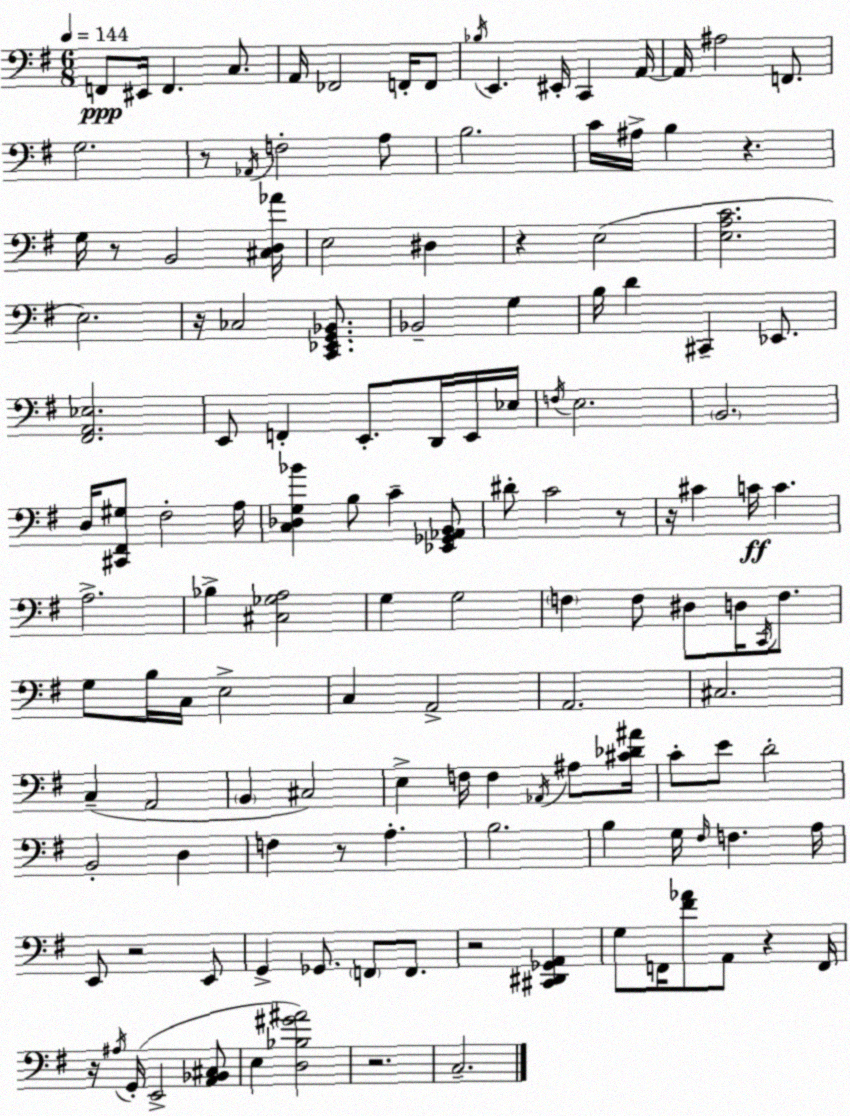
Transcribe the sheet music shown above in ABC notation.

X:1
T:
M:6/8
L:1/8
Q:1/4=144
K:G clef=bass
!ppp!=F,, ^E,,/2 =F,,3 C,3/2 | A,,/2 _F,,4 .=F,,/2 =F,, | {/_B,/2} E,,3 .^E,,/2 C,,2 A,,/2- | A,,/2 ^A,4 =F,,3/2 |
G,6 | z {/_A,,/2} .=F,4 =A, | B,6 | C/2 !accent!^A,/2 B,2 z3 |
G,/2 z B,,4 [^C,D,_A]/2 | E,4 ^D,2 | z2 (E,4 | [E,A,C]6 |
E,6) | z/2 _C,4 [=C,,_E,,G,,_B,,]3/2 | !tenuto!_B,,4 G,2 | B,/2 D2 !tenuto!^C,,2 _E,,3/2 |
[F,,A,,_E,]6 | E,, .=F,,2 .E,,3/2 D,,/2 E,,/2 _E,/2 | {/=F,/2} E,6 | B,,6 |
D,/2 [^C,,F,,^G,] .F,4 A,/2 | [C,_D,G,_B]2 =B, !tenuto!C2 [_E,,_G,,_A,,=B,,] | .^D C4 z | z/2 ^C2 !ff!=C/2 =C3 |
!accent!A,6 | !accent!_B,2 [^C,_G,A,]4 | G,2 G,4 | =F,2 =F, ^D, =D,/2 {/C,,/2} =F,3/2 |
G, B,/2 C,/2 !accent!E,4 | C,2 !accent!A,,4 | A,,6 | ^C,6 |
(!tenuto!C,2 A,,4 | B,,2 ^C,4) | !accent!E,2 =F,/2 =F,2 {/_A,,/2} ^A, [^C_D^A]/2 | .C E .D4 |
.B,,4 D,2 | =F,2 z .A,3 | B,6 | B,2 G,/2 {F,/2} =F,3 A,/2 |
E,, z4 E,, | !accent!G,,2 _G,,3/2 =F,, =F,,3/2 | z4 [^C,,^D,,_G,,A,,]2 | G, =F,,/2 [^F_A] =A,, z2 =F,,/2 |
z/2 {/^A,/2} (.G,,/2 !accent!E,,4 [=A,,_B,,^C,] | E,2 [D,_B,^G^A]4) | z6 | !tenuto!C,6 |]